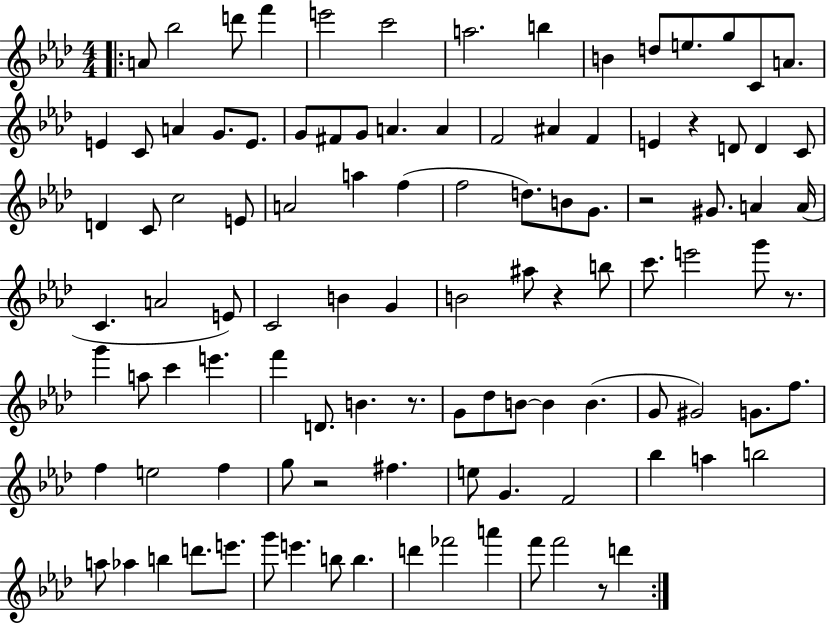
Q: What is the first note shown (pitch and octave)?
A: A4